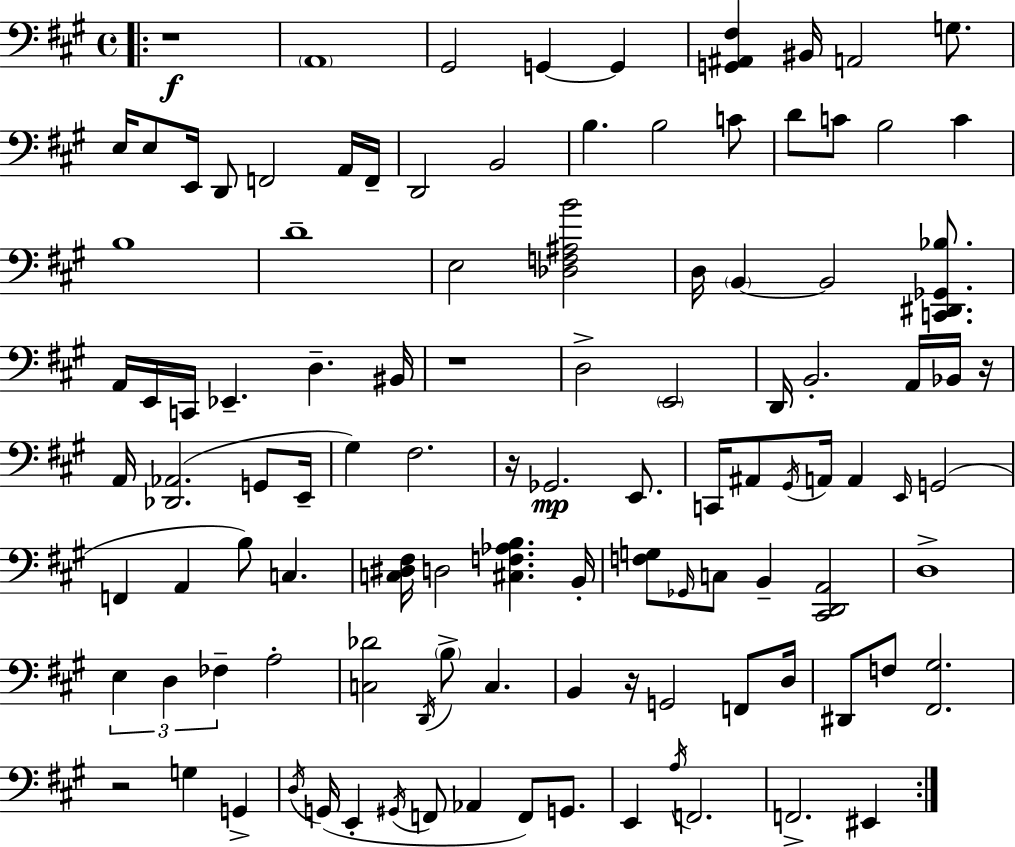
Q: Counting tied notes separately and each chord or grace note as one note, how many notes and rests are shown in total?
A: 109